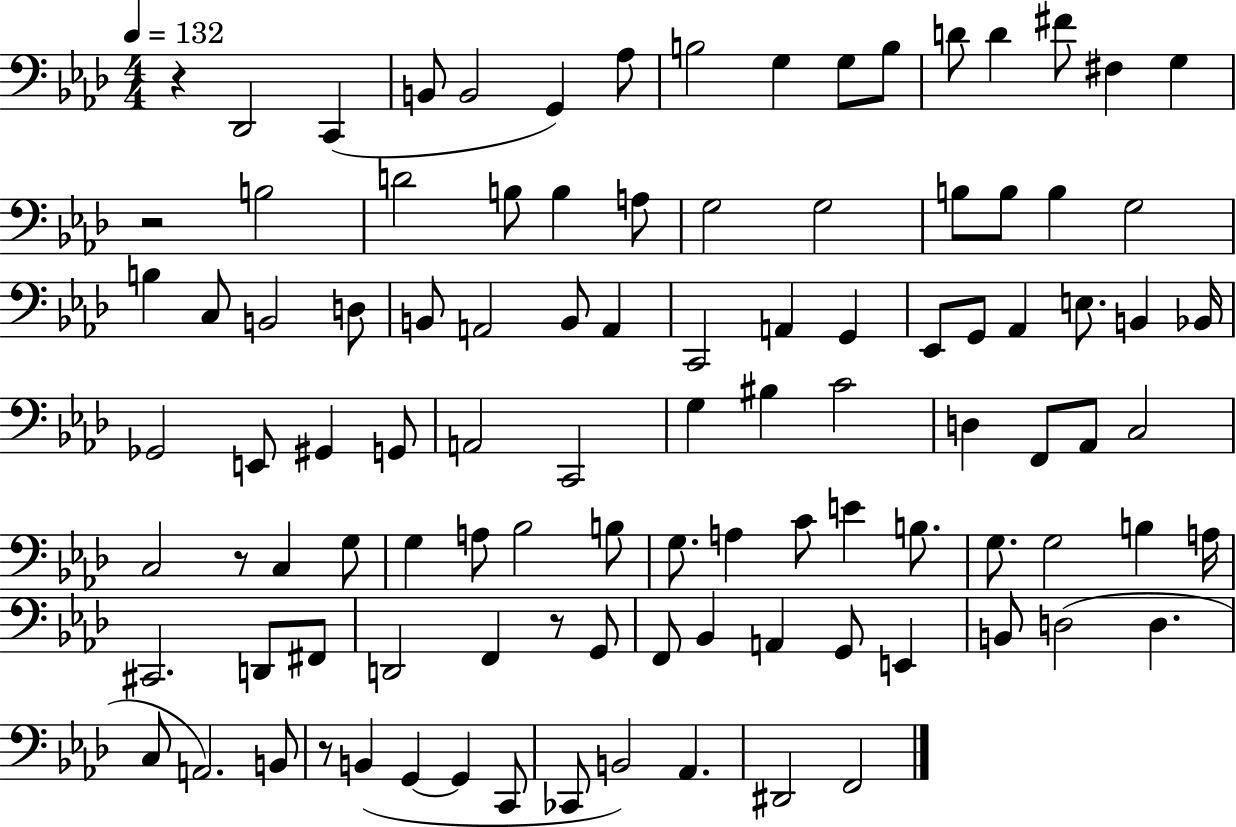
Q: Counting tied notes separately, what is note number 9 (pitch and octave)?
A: G3